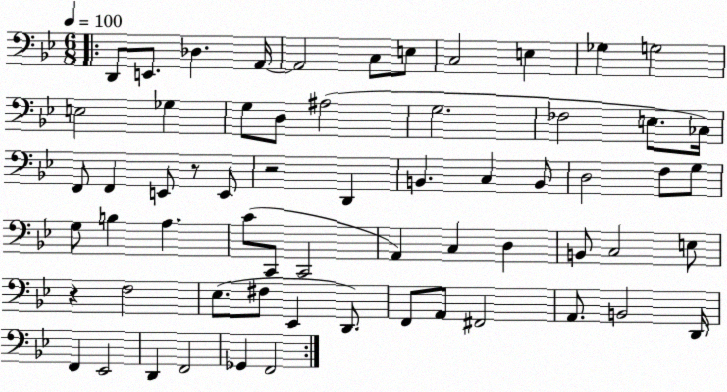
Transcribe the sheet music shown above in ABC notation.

X:1
T:
M:6/8
L:1/8
Q:1/4=100
K:Bb clef=bass
|: D,, =E,,3/2 _D,3 A,,/2- | A,,4 C, =E, | C,4 =E,2 | _G,2 =G,4 |
=E,4 _G,2 | G, D, (^A,4 | G,6 | _F,4 =E,3/2 _C,/2) |
F,, F,,2 =E,, z =E,, | z4 D,,2 | =B,,3 C,2 =B,, | D,4 F, G, |
G, =B,2 A,3 | (C C,, C,,4 | A,,2) C,2 D,2 | =B,, C,4 =E, |
z2 F,4 | (E,3/2 ^F, E,,2 D,,3/2) | F,, A,, ^F,,4 | A,,3/2 =B,,4 D,,/2 |
F,,2 E,,4 | D,,2 F,,4 | _G,,2 F,,4 :|